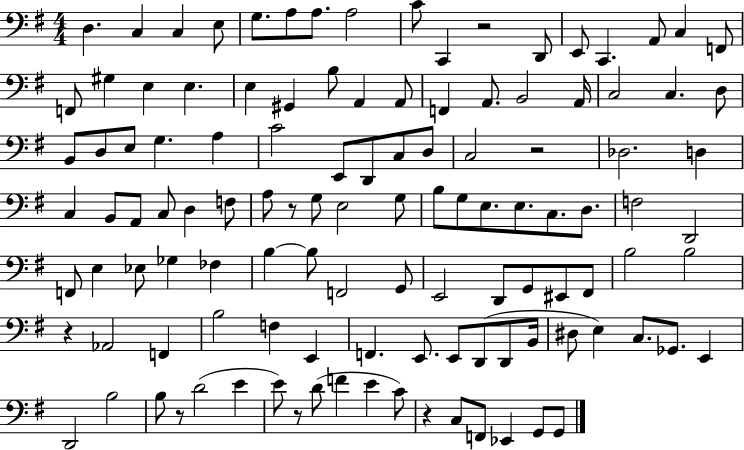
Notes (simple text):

D3/q. C3/q C3/q E3/e G3/e. A3/e A3/e. A3/h C4/e C2/q R/h D2/e E2/e C2/q. A2/e C3/q F2/e F2/e G#3/q E3/q E3/q. E3/q G#2/q B3/e A2/q A2/e F2/q A2/e. B2/h A2/s C3/h C3/q. D3/e B2/e D3/e E3/e G3/q. A3/q C4/h E2/e D2/e C3/e D3/e C3/h R/h Db3/h. D3/q C3/q B2/e A2/e C3/e D3/q F3/e A3/e R/e G3/e E3/h G3/e B3/e G3/e E3/e. E3/e. C3/e. D3/e. F3/h D2/h F2/e E3/q Eb3/e Gb3/q Fb3/q B3/q B3/e F2/h G2/e E2/h D2/e G2/e E#2/e F#2/e B3/h B3/h R/q Ab2/h F2/q B3/h F3/q E2/q F2/q. E2/e. E2/e D2/e D2/e B2/s D#3/e E3/q C3/e. Gb2/e. E2/q D2/h B3/h B3/e R/e D4/h E4/q E4/e R/e D4/e F4/q E4/q C4/e R/q C3/e F2/e Eb2/q G2/e G2/e